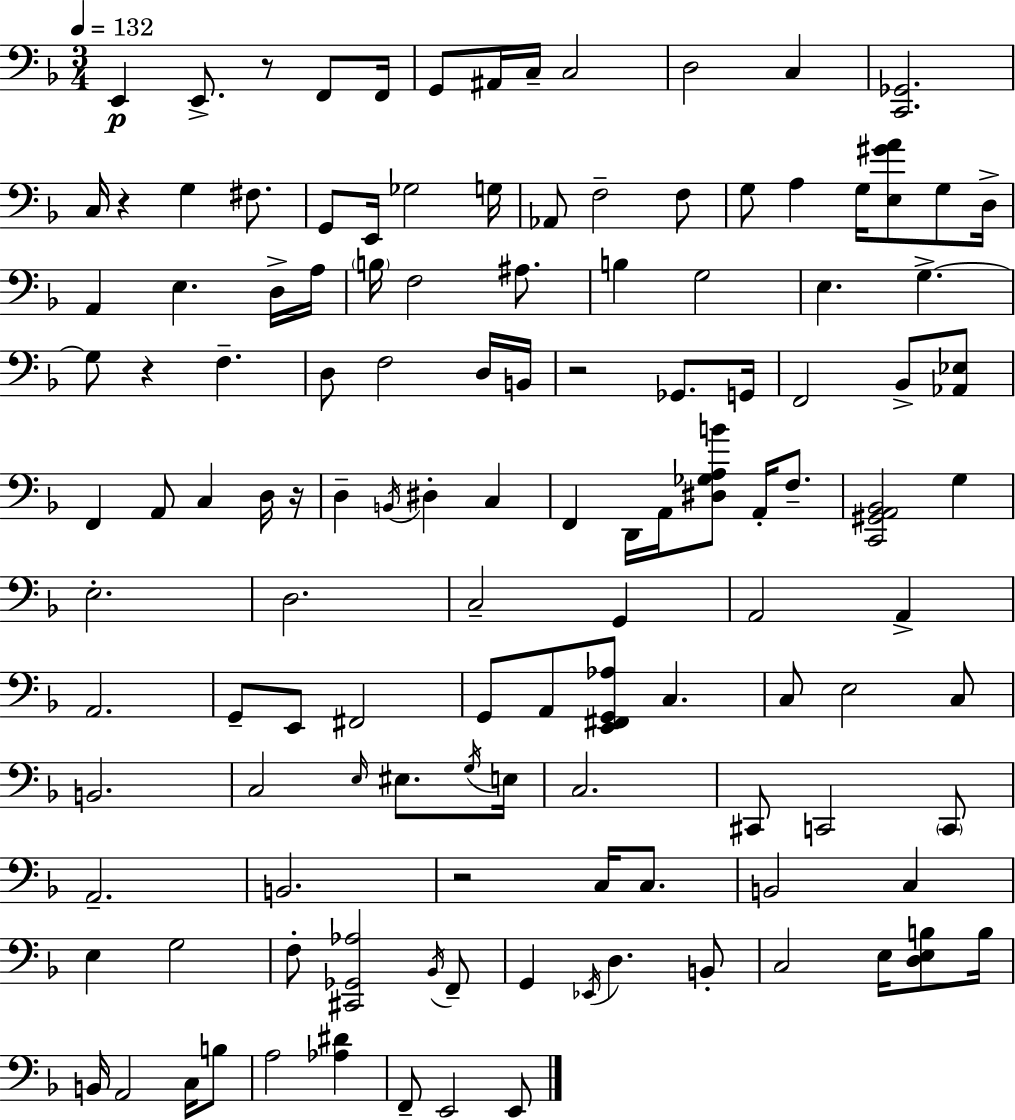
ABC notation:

X:1
T:
M:3/4
L:1/8
Q:1/4=132
K:Dm clef=bass
!p!E,,2 !accent!E,,3/2 z F,, F,,/2 | G,, ^A,,/2 !tenuto!C,/2 C,4 | D,4 C,2 | [C,,_G,,]6 |
C,/2 z2 G,2 ^F,3/2 | G,, E,,/2 _G,4 =G,/2 | _A,, !tenuto!F,4 F, | G, A,2 G,/2 [E,^GA] =G, !accent!D,/2 |
A,,2 E,3 !accent!D,/2 A,/2 | =B,/2 F,4 ^A,3/2 | =B,2 G,4 | E,3 !accent!G,3- |
G, z2 !tenuto!F,3 | D, F,4 D,/2 =B,,/2 | z4 _G,,3/2 =G,,/2 | F,,4 !accent!B,, [_A,,_E,] |
F,,2 A,, C,2 D,/2 z/2 | !tenuto!D,2 {/=B,,/2} .^D,2 C,2 | F,,2 D,,/2 A,,/2 [^D,_G,A,=B] .A,,/2 !tenuto!F,3/2 | [C,,^G,,A,,B,,]4 =G,2 |
.E,6 | D,6 | !tenuto!C,4 G,,2 | A,,4 !accent!A,,2 |
A,,6 | !tenuto!G,, E,, ^F,,4 | G,, A,, [E,,^F,,G,,_A,] C,3 | C, E,4 C, |
=B,,6 | C,4 {E,/2} ^E,3/2 {/G,/2} =E,/2 | C,6 | ^C,, =C,,4 =C,, |
!tenuto!A,,6 | =B,,6 | z4 C,/2 C,3/2 | =B,,4 C,2 |
E,2 G,4 | .F, [^C,,_G,,_A,]4 {/B,,/2} !tenuto!F,, | G,,2 {/_E,,/2} D,3 .=B,, | C,4 E,/2 [D,E,=B,] =B,/2 |
=B,,/2 A,,4 C,/2 =B, | A,4 [_A,^D]2 | !tenuto!F,, E,,4 E,, |]